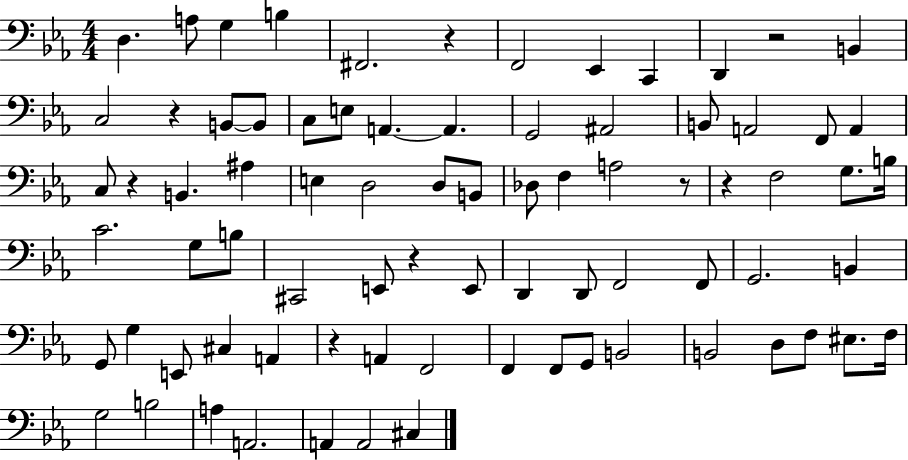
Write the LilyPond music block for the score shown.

{
  \clef bass
  \numericTimeSignature
  \time 4/4
  \key ees \major
  d4. a8 g4 b4 | fis,2. r4 | f,2 ees,4 c,4 | d,4 r2 b,4 | \break c2 r4 b,8~ b,8 | c8 e8 a,4.~ a,4. | g,2 ais,2 | b,8 a,2 f,8 a,4 | \break c8 r4 b,4. ais4 | e4 d2 d8 b,8 | des8 f4 a2 r8 | r4 f2 g8. b16 | \break c'2. g8 b8 | cis,2 e,8 r4 e,8 | d,4 d,8 f,2 f,8 | g,2. b,4 | \break g,8 g4 e,8 cis4 a,4 | r4 a,4 f,2 | f,4 f,8 g,8 b,2 | b,2 d8 f8 eis8. f16 | \break g2 b2 | a4 a,2. | a,4 a,2 cis4 | \bar "|."
}